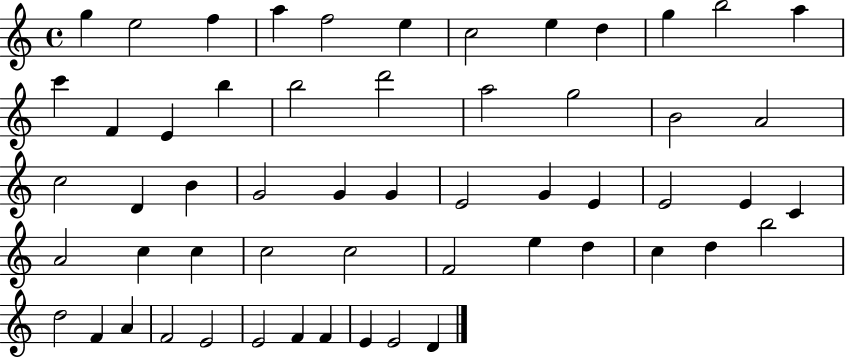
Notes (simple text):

G5/q E5/h F5/q A5/q F5/h E5/q C5/h E5/q D5/q G5/q B5/h A5/q C6/q F4/q E4/q B5/q B5/h D6/h A5/h G5/h B4/h A4/h C5/h D4/q B4/q G4/h G4/q G4/q E4/h G4/q E4/q E4/h E4/q C4/q A4/h C5/q C5/q C5/h C5/h F4/h E5/q D5/q C5/q D5/q B5/h D5/h F4/q A4/q F4/h E4/h E4/h F4/q F4/q E4/q E4/h D4/q